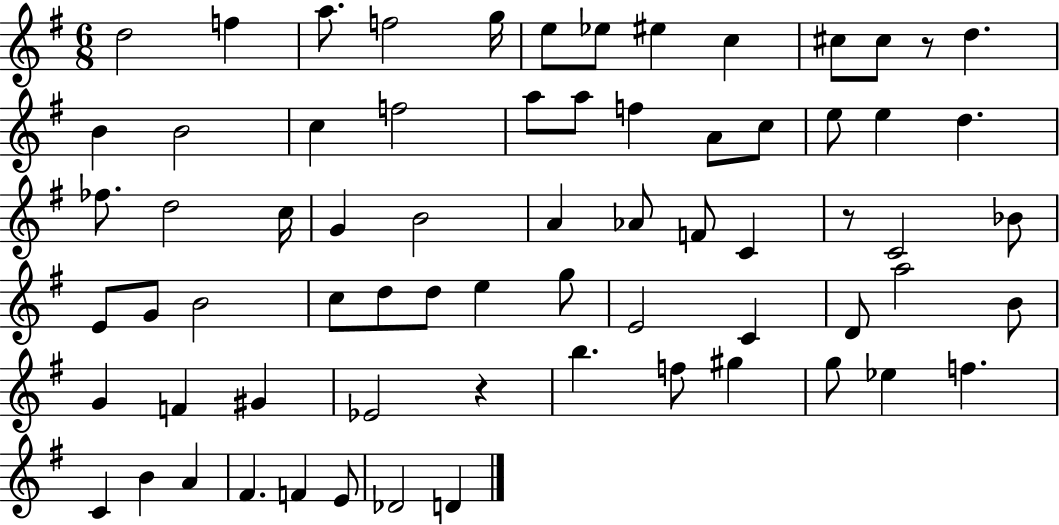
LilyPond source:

{
  \clef treble
  \numericTimeSignature
  \time 6/8
  \key g \major
  d''2 f''4 | a''8. f''2 g''16 | e''8 ees''8 eis''4 c''4 | cis''8 cis''8 r8 d''4. | \break b'4 b'2 | c''4 f''2 | a''8 a''8 f''4 a'8 c''8 | e''8 e''4 d''4. | \break fes''8. d''2 c''16 | g'4 b'2 | a'4 aes'8 f'8 c'4 | r8 c'2 bes'8 | \break e'8 g'8 b'2 | c''8 d''8 d''8 e''4 g''8 | e'2 c'4 | d'8 a''2 b'8 | \break g'4 f'4 gis'4 | ees'2 r4 | b''4. f''8 gis''4 | g''8 ees''4 f''4. | \break c'4 b'4 a'4 | fis'4. f'4 e'8 | des'2 d'4 | \bar "|."
}